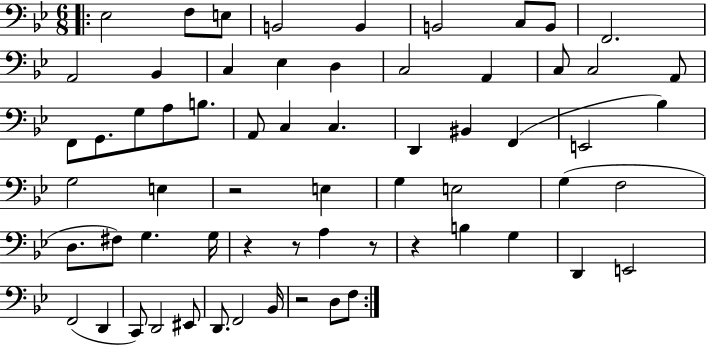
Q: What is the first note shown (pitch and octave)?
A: Eb3